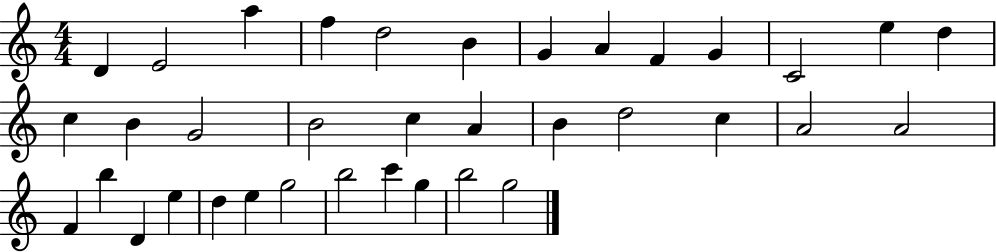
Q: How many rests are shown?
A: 0